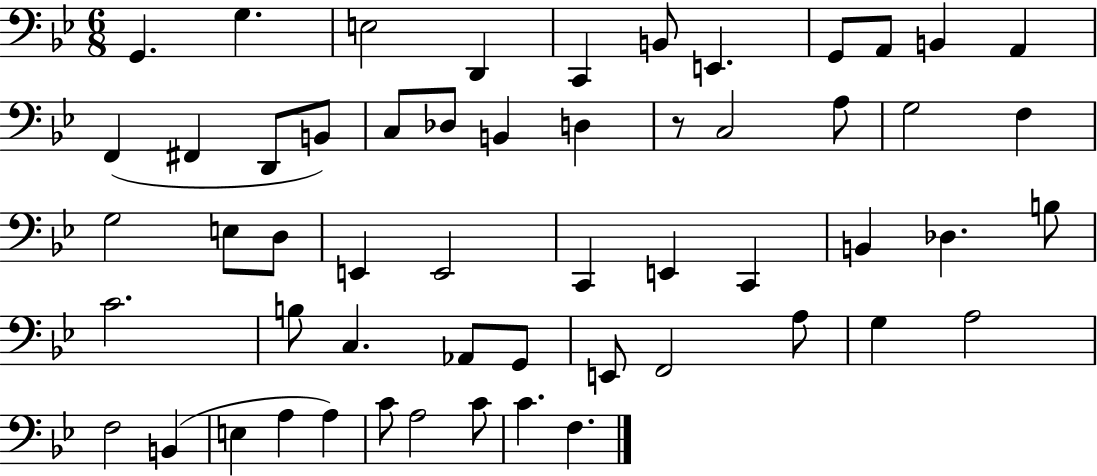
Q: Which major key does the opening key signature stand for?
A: Bb major